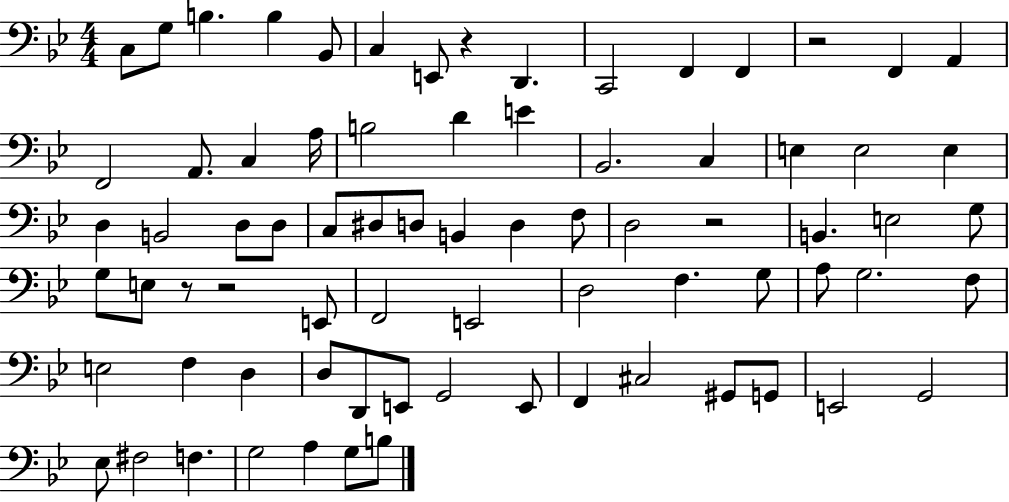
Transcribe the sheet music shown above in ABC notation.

X:1
T:
M:4/4
L:1/8
K:Bb clef=bass
C, G, =B,3 =B,2 _B,, | C,2 =E,, z2 D,,3 | C,,4 F,,2 F,,2 | z4 F,,2 A,,2 |
F,,4 A,,3/2 C,2 A,/2 | =B,4 D2 =E2 | B,,6 C,2 | =E,2 =E,4 =E,2 |
D,2 =B,,4 D, D, | C, ^D, =D, =B,,2 =D,2 F, | D,4 z4 | =B,,3 =E,4 G, |
G, =E, z z4 =E,, | F,,4 =E,,4 | D,4 F,3 G, | A, G,6 F, |
=E,4 F,2 D,2 | D, D,, =E,, G,,4 =E,, | F,,2 ^C,4 ^G,, =G,, | =E,,4 G,,4 |
E, ^F,4 =F,3 | G,4 A,2 G, =B, |]